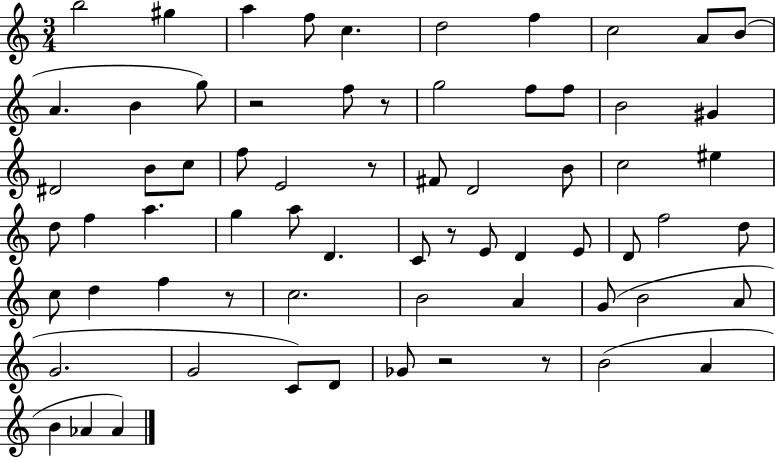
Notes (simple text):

B5/h G#5/q A5/q F5/e C5/q. D5/h F5/q C5/h A4/e B4/e A4/q. B4/q G5/e R/h F5/e R/e G5/h F5/e F5/e B4/h G#4/q D#4/h B4/e C5/e F5/e E4/h R/e F#4/e D4/h B4/e C5/h E#5/q D5/e F5/q A5/q. G5/q A5/e D4/q. C4/e R/e E4/e D4/q E4/e D4/e F5/h D5/e C5/e D5/q F5/q R/e C5/h. B4/h A4/q G4/e B4/h A4/e G4/h. G4/h C4/e D4/e Gb4/e R/h R/e B4/h A4/q B4/q Ab4/q Ab4/q